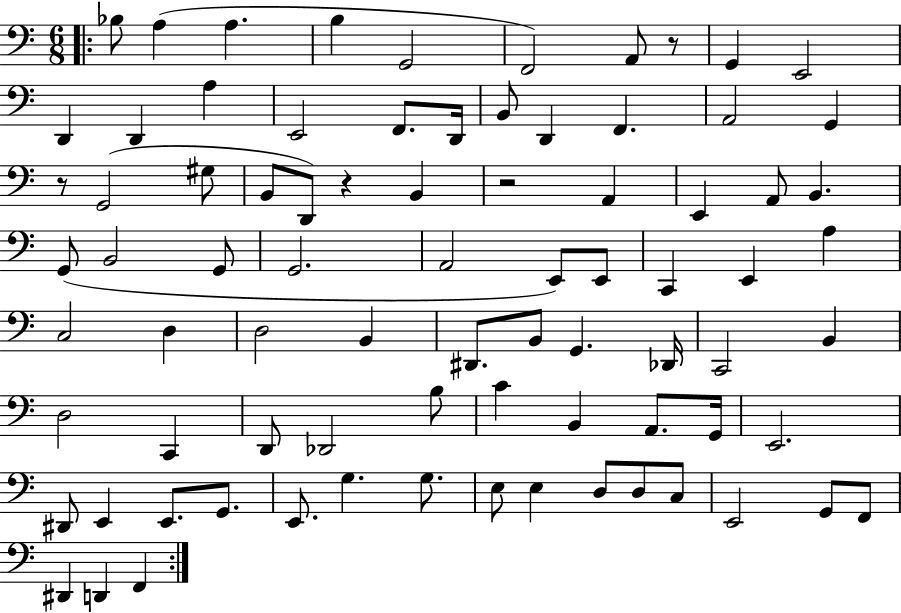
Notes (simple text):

Bb3/e A3/q A3/q. B3/q G2/h F2/h A2/e R/e G2/q E2/h D2/q D2/q A3/q E2/h F2/e. D2/s B2/e D2/q F2/q. A2/h G2/q R/e G2/h G#3/e B2/e D2/e R/q B2/q R/h A2/q E2/q A2/e B2/q. G2/e B2/h G2/e G2/h. A2/h E2/e E2/e C2/q E2/q A3/q C3/h D3/q D3/h B2/q D#2/e. B2/e G2/q. Db2/s C2/h B2/q D3/h C2/q D2/e Db2/h B3/e C4/q B2/q A2/e. G2/s E2/h. D#2/e E2/q E2/e. G2/e. E2/e. G3/q. G3/e. E3/e E3/q D3/e D3/e C3/e E2/h G2/e F2/e D#2/q D2/q F2/q